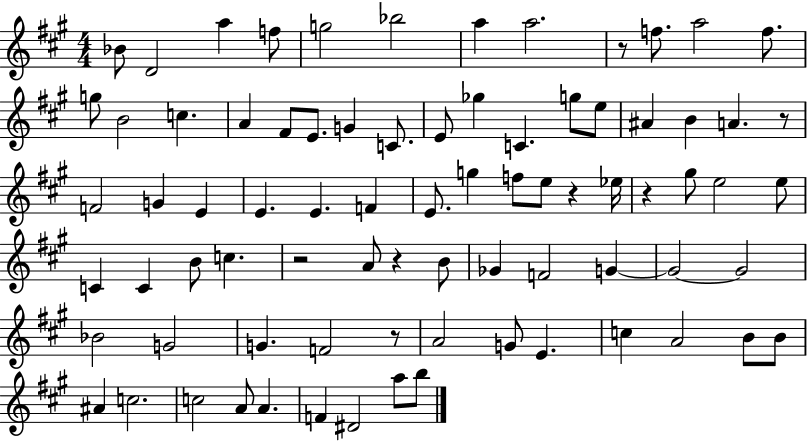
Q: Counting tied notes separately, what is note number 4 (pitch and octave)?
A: F5